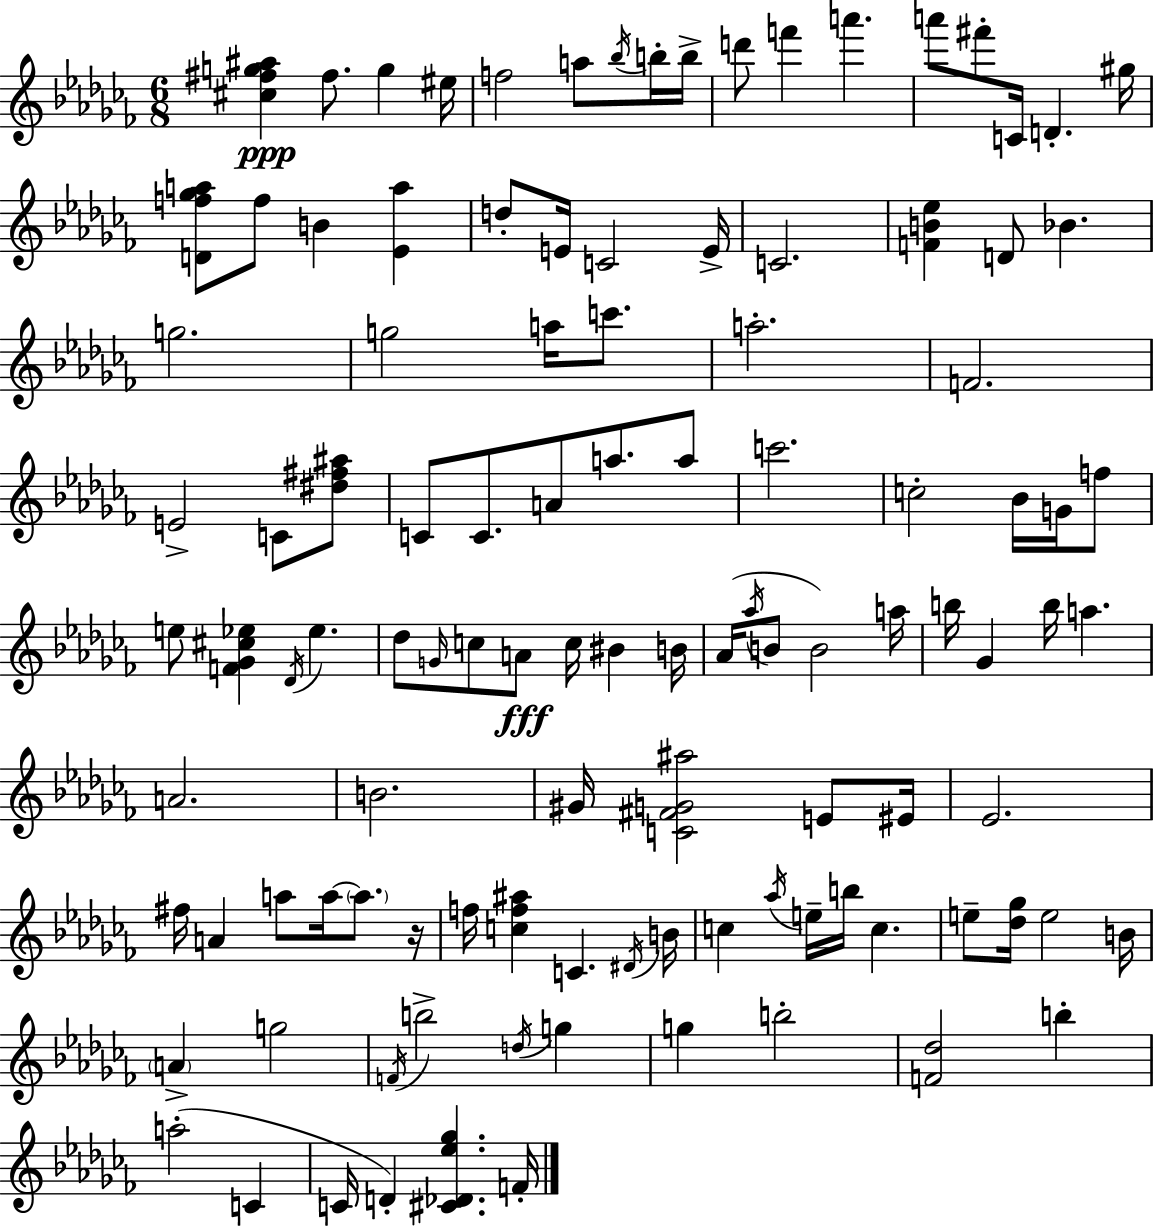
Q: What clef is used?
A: treble